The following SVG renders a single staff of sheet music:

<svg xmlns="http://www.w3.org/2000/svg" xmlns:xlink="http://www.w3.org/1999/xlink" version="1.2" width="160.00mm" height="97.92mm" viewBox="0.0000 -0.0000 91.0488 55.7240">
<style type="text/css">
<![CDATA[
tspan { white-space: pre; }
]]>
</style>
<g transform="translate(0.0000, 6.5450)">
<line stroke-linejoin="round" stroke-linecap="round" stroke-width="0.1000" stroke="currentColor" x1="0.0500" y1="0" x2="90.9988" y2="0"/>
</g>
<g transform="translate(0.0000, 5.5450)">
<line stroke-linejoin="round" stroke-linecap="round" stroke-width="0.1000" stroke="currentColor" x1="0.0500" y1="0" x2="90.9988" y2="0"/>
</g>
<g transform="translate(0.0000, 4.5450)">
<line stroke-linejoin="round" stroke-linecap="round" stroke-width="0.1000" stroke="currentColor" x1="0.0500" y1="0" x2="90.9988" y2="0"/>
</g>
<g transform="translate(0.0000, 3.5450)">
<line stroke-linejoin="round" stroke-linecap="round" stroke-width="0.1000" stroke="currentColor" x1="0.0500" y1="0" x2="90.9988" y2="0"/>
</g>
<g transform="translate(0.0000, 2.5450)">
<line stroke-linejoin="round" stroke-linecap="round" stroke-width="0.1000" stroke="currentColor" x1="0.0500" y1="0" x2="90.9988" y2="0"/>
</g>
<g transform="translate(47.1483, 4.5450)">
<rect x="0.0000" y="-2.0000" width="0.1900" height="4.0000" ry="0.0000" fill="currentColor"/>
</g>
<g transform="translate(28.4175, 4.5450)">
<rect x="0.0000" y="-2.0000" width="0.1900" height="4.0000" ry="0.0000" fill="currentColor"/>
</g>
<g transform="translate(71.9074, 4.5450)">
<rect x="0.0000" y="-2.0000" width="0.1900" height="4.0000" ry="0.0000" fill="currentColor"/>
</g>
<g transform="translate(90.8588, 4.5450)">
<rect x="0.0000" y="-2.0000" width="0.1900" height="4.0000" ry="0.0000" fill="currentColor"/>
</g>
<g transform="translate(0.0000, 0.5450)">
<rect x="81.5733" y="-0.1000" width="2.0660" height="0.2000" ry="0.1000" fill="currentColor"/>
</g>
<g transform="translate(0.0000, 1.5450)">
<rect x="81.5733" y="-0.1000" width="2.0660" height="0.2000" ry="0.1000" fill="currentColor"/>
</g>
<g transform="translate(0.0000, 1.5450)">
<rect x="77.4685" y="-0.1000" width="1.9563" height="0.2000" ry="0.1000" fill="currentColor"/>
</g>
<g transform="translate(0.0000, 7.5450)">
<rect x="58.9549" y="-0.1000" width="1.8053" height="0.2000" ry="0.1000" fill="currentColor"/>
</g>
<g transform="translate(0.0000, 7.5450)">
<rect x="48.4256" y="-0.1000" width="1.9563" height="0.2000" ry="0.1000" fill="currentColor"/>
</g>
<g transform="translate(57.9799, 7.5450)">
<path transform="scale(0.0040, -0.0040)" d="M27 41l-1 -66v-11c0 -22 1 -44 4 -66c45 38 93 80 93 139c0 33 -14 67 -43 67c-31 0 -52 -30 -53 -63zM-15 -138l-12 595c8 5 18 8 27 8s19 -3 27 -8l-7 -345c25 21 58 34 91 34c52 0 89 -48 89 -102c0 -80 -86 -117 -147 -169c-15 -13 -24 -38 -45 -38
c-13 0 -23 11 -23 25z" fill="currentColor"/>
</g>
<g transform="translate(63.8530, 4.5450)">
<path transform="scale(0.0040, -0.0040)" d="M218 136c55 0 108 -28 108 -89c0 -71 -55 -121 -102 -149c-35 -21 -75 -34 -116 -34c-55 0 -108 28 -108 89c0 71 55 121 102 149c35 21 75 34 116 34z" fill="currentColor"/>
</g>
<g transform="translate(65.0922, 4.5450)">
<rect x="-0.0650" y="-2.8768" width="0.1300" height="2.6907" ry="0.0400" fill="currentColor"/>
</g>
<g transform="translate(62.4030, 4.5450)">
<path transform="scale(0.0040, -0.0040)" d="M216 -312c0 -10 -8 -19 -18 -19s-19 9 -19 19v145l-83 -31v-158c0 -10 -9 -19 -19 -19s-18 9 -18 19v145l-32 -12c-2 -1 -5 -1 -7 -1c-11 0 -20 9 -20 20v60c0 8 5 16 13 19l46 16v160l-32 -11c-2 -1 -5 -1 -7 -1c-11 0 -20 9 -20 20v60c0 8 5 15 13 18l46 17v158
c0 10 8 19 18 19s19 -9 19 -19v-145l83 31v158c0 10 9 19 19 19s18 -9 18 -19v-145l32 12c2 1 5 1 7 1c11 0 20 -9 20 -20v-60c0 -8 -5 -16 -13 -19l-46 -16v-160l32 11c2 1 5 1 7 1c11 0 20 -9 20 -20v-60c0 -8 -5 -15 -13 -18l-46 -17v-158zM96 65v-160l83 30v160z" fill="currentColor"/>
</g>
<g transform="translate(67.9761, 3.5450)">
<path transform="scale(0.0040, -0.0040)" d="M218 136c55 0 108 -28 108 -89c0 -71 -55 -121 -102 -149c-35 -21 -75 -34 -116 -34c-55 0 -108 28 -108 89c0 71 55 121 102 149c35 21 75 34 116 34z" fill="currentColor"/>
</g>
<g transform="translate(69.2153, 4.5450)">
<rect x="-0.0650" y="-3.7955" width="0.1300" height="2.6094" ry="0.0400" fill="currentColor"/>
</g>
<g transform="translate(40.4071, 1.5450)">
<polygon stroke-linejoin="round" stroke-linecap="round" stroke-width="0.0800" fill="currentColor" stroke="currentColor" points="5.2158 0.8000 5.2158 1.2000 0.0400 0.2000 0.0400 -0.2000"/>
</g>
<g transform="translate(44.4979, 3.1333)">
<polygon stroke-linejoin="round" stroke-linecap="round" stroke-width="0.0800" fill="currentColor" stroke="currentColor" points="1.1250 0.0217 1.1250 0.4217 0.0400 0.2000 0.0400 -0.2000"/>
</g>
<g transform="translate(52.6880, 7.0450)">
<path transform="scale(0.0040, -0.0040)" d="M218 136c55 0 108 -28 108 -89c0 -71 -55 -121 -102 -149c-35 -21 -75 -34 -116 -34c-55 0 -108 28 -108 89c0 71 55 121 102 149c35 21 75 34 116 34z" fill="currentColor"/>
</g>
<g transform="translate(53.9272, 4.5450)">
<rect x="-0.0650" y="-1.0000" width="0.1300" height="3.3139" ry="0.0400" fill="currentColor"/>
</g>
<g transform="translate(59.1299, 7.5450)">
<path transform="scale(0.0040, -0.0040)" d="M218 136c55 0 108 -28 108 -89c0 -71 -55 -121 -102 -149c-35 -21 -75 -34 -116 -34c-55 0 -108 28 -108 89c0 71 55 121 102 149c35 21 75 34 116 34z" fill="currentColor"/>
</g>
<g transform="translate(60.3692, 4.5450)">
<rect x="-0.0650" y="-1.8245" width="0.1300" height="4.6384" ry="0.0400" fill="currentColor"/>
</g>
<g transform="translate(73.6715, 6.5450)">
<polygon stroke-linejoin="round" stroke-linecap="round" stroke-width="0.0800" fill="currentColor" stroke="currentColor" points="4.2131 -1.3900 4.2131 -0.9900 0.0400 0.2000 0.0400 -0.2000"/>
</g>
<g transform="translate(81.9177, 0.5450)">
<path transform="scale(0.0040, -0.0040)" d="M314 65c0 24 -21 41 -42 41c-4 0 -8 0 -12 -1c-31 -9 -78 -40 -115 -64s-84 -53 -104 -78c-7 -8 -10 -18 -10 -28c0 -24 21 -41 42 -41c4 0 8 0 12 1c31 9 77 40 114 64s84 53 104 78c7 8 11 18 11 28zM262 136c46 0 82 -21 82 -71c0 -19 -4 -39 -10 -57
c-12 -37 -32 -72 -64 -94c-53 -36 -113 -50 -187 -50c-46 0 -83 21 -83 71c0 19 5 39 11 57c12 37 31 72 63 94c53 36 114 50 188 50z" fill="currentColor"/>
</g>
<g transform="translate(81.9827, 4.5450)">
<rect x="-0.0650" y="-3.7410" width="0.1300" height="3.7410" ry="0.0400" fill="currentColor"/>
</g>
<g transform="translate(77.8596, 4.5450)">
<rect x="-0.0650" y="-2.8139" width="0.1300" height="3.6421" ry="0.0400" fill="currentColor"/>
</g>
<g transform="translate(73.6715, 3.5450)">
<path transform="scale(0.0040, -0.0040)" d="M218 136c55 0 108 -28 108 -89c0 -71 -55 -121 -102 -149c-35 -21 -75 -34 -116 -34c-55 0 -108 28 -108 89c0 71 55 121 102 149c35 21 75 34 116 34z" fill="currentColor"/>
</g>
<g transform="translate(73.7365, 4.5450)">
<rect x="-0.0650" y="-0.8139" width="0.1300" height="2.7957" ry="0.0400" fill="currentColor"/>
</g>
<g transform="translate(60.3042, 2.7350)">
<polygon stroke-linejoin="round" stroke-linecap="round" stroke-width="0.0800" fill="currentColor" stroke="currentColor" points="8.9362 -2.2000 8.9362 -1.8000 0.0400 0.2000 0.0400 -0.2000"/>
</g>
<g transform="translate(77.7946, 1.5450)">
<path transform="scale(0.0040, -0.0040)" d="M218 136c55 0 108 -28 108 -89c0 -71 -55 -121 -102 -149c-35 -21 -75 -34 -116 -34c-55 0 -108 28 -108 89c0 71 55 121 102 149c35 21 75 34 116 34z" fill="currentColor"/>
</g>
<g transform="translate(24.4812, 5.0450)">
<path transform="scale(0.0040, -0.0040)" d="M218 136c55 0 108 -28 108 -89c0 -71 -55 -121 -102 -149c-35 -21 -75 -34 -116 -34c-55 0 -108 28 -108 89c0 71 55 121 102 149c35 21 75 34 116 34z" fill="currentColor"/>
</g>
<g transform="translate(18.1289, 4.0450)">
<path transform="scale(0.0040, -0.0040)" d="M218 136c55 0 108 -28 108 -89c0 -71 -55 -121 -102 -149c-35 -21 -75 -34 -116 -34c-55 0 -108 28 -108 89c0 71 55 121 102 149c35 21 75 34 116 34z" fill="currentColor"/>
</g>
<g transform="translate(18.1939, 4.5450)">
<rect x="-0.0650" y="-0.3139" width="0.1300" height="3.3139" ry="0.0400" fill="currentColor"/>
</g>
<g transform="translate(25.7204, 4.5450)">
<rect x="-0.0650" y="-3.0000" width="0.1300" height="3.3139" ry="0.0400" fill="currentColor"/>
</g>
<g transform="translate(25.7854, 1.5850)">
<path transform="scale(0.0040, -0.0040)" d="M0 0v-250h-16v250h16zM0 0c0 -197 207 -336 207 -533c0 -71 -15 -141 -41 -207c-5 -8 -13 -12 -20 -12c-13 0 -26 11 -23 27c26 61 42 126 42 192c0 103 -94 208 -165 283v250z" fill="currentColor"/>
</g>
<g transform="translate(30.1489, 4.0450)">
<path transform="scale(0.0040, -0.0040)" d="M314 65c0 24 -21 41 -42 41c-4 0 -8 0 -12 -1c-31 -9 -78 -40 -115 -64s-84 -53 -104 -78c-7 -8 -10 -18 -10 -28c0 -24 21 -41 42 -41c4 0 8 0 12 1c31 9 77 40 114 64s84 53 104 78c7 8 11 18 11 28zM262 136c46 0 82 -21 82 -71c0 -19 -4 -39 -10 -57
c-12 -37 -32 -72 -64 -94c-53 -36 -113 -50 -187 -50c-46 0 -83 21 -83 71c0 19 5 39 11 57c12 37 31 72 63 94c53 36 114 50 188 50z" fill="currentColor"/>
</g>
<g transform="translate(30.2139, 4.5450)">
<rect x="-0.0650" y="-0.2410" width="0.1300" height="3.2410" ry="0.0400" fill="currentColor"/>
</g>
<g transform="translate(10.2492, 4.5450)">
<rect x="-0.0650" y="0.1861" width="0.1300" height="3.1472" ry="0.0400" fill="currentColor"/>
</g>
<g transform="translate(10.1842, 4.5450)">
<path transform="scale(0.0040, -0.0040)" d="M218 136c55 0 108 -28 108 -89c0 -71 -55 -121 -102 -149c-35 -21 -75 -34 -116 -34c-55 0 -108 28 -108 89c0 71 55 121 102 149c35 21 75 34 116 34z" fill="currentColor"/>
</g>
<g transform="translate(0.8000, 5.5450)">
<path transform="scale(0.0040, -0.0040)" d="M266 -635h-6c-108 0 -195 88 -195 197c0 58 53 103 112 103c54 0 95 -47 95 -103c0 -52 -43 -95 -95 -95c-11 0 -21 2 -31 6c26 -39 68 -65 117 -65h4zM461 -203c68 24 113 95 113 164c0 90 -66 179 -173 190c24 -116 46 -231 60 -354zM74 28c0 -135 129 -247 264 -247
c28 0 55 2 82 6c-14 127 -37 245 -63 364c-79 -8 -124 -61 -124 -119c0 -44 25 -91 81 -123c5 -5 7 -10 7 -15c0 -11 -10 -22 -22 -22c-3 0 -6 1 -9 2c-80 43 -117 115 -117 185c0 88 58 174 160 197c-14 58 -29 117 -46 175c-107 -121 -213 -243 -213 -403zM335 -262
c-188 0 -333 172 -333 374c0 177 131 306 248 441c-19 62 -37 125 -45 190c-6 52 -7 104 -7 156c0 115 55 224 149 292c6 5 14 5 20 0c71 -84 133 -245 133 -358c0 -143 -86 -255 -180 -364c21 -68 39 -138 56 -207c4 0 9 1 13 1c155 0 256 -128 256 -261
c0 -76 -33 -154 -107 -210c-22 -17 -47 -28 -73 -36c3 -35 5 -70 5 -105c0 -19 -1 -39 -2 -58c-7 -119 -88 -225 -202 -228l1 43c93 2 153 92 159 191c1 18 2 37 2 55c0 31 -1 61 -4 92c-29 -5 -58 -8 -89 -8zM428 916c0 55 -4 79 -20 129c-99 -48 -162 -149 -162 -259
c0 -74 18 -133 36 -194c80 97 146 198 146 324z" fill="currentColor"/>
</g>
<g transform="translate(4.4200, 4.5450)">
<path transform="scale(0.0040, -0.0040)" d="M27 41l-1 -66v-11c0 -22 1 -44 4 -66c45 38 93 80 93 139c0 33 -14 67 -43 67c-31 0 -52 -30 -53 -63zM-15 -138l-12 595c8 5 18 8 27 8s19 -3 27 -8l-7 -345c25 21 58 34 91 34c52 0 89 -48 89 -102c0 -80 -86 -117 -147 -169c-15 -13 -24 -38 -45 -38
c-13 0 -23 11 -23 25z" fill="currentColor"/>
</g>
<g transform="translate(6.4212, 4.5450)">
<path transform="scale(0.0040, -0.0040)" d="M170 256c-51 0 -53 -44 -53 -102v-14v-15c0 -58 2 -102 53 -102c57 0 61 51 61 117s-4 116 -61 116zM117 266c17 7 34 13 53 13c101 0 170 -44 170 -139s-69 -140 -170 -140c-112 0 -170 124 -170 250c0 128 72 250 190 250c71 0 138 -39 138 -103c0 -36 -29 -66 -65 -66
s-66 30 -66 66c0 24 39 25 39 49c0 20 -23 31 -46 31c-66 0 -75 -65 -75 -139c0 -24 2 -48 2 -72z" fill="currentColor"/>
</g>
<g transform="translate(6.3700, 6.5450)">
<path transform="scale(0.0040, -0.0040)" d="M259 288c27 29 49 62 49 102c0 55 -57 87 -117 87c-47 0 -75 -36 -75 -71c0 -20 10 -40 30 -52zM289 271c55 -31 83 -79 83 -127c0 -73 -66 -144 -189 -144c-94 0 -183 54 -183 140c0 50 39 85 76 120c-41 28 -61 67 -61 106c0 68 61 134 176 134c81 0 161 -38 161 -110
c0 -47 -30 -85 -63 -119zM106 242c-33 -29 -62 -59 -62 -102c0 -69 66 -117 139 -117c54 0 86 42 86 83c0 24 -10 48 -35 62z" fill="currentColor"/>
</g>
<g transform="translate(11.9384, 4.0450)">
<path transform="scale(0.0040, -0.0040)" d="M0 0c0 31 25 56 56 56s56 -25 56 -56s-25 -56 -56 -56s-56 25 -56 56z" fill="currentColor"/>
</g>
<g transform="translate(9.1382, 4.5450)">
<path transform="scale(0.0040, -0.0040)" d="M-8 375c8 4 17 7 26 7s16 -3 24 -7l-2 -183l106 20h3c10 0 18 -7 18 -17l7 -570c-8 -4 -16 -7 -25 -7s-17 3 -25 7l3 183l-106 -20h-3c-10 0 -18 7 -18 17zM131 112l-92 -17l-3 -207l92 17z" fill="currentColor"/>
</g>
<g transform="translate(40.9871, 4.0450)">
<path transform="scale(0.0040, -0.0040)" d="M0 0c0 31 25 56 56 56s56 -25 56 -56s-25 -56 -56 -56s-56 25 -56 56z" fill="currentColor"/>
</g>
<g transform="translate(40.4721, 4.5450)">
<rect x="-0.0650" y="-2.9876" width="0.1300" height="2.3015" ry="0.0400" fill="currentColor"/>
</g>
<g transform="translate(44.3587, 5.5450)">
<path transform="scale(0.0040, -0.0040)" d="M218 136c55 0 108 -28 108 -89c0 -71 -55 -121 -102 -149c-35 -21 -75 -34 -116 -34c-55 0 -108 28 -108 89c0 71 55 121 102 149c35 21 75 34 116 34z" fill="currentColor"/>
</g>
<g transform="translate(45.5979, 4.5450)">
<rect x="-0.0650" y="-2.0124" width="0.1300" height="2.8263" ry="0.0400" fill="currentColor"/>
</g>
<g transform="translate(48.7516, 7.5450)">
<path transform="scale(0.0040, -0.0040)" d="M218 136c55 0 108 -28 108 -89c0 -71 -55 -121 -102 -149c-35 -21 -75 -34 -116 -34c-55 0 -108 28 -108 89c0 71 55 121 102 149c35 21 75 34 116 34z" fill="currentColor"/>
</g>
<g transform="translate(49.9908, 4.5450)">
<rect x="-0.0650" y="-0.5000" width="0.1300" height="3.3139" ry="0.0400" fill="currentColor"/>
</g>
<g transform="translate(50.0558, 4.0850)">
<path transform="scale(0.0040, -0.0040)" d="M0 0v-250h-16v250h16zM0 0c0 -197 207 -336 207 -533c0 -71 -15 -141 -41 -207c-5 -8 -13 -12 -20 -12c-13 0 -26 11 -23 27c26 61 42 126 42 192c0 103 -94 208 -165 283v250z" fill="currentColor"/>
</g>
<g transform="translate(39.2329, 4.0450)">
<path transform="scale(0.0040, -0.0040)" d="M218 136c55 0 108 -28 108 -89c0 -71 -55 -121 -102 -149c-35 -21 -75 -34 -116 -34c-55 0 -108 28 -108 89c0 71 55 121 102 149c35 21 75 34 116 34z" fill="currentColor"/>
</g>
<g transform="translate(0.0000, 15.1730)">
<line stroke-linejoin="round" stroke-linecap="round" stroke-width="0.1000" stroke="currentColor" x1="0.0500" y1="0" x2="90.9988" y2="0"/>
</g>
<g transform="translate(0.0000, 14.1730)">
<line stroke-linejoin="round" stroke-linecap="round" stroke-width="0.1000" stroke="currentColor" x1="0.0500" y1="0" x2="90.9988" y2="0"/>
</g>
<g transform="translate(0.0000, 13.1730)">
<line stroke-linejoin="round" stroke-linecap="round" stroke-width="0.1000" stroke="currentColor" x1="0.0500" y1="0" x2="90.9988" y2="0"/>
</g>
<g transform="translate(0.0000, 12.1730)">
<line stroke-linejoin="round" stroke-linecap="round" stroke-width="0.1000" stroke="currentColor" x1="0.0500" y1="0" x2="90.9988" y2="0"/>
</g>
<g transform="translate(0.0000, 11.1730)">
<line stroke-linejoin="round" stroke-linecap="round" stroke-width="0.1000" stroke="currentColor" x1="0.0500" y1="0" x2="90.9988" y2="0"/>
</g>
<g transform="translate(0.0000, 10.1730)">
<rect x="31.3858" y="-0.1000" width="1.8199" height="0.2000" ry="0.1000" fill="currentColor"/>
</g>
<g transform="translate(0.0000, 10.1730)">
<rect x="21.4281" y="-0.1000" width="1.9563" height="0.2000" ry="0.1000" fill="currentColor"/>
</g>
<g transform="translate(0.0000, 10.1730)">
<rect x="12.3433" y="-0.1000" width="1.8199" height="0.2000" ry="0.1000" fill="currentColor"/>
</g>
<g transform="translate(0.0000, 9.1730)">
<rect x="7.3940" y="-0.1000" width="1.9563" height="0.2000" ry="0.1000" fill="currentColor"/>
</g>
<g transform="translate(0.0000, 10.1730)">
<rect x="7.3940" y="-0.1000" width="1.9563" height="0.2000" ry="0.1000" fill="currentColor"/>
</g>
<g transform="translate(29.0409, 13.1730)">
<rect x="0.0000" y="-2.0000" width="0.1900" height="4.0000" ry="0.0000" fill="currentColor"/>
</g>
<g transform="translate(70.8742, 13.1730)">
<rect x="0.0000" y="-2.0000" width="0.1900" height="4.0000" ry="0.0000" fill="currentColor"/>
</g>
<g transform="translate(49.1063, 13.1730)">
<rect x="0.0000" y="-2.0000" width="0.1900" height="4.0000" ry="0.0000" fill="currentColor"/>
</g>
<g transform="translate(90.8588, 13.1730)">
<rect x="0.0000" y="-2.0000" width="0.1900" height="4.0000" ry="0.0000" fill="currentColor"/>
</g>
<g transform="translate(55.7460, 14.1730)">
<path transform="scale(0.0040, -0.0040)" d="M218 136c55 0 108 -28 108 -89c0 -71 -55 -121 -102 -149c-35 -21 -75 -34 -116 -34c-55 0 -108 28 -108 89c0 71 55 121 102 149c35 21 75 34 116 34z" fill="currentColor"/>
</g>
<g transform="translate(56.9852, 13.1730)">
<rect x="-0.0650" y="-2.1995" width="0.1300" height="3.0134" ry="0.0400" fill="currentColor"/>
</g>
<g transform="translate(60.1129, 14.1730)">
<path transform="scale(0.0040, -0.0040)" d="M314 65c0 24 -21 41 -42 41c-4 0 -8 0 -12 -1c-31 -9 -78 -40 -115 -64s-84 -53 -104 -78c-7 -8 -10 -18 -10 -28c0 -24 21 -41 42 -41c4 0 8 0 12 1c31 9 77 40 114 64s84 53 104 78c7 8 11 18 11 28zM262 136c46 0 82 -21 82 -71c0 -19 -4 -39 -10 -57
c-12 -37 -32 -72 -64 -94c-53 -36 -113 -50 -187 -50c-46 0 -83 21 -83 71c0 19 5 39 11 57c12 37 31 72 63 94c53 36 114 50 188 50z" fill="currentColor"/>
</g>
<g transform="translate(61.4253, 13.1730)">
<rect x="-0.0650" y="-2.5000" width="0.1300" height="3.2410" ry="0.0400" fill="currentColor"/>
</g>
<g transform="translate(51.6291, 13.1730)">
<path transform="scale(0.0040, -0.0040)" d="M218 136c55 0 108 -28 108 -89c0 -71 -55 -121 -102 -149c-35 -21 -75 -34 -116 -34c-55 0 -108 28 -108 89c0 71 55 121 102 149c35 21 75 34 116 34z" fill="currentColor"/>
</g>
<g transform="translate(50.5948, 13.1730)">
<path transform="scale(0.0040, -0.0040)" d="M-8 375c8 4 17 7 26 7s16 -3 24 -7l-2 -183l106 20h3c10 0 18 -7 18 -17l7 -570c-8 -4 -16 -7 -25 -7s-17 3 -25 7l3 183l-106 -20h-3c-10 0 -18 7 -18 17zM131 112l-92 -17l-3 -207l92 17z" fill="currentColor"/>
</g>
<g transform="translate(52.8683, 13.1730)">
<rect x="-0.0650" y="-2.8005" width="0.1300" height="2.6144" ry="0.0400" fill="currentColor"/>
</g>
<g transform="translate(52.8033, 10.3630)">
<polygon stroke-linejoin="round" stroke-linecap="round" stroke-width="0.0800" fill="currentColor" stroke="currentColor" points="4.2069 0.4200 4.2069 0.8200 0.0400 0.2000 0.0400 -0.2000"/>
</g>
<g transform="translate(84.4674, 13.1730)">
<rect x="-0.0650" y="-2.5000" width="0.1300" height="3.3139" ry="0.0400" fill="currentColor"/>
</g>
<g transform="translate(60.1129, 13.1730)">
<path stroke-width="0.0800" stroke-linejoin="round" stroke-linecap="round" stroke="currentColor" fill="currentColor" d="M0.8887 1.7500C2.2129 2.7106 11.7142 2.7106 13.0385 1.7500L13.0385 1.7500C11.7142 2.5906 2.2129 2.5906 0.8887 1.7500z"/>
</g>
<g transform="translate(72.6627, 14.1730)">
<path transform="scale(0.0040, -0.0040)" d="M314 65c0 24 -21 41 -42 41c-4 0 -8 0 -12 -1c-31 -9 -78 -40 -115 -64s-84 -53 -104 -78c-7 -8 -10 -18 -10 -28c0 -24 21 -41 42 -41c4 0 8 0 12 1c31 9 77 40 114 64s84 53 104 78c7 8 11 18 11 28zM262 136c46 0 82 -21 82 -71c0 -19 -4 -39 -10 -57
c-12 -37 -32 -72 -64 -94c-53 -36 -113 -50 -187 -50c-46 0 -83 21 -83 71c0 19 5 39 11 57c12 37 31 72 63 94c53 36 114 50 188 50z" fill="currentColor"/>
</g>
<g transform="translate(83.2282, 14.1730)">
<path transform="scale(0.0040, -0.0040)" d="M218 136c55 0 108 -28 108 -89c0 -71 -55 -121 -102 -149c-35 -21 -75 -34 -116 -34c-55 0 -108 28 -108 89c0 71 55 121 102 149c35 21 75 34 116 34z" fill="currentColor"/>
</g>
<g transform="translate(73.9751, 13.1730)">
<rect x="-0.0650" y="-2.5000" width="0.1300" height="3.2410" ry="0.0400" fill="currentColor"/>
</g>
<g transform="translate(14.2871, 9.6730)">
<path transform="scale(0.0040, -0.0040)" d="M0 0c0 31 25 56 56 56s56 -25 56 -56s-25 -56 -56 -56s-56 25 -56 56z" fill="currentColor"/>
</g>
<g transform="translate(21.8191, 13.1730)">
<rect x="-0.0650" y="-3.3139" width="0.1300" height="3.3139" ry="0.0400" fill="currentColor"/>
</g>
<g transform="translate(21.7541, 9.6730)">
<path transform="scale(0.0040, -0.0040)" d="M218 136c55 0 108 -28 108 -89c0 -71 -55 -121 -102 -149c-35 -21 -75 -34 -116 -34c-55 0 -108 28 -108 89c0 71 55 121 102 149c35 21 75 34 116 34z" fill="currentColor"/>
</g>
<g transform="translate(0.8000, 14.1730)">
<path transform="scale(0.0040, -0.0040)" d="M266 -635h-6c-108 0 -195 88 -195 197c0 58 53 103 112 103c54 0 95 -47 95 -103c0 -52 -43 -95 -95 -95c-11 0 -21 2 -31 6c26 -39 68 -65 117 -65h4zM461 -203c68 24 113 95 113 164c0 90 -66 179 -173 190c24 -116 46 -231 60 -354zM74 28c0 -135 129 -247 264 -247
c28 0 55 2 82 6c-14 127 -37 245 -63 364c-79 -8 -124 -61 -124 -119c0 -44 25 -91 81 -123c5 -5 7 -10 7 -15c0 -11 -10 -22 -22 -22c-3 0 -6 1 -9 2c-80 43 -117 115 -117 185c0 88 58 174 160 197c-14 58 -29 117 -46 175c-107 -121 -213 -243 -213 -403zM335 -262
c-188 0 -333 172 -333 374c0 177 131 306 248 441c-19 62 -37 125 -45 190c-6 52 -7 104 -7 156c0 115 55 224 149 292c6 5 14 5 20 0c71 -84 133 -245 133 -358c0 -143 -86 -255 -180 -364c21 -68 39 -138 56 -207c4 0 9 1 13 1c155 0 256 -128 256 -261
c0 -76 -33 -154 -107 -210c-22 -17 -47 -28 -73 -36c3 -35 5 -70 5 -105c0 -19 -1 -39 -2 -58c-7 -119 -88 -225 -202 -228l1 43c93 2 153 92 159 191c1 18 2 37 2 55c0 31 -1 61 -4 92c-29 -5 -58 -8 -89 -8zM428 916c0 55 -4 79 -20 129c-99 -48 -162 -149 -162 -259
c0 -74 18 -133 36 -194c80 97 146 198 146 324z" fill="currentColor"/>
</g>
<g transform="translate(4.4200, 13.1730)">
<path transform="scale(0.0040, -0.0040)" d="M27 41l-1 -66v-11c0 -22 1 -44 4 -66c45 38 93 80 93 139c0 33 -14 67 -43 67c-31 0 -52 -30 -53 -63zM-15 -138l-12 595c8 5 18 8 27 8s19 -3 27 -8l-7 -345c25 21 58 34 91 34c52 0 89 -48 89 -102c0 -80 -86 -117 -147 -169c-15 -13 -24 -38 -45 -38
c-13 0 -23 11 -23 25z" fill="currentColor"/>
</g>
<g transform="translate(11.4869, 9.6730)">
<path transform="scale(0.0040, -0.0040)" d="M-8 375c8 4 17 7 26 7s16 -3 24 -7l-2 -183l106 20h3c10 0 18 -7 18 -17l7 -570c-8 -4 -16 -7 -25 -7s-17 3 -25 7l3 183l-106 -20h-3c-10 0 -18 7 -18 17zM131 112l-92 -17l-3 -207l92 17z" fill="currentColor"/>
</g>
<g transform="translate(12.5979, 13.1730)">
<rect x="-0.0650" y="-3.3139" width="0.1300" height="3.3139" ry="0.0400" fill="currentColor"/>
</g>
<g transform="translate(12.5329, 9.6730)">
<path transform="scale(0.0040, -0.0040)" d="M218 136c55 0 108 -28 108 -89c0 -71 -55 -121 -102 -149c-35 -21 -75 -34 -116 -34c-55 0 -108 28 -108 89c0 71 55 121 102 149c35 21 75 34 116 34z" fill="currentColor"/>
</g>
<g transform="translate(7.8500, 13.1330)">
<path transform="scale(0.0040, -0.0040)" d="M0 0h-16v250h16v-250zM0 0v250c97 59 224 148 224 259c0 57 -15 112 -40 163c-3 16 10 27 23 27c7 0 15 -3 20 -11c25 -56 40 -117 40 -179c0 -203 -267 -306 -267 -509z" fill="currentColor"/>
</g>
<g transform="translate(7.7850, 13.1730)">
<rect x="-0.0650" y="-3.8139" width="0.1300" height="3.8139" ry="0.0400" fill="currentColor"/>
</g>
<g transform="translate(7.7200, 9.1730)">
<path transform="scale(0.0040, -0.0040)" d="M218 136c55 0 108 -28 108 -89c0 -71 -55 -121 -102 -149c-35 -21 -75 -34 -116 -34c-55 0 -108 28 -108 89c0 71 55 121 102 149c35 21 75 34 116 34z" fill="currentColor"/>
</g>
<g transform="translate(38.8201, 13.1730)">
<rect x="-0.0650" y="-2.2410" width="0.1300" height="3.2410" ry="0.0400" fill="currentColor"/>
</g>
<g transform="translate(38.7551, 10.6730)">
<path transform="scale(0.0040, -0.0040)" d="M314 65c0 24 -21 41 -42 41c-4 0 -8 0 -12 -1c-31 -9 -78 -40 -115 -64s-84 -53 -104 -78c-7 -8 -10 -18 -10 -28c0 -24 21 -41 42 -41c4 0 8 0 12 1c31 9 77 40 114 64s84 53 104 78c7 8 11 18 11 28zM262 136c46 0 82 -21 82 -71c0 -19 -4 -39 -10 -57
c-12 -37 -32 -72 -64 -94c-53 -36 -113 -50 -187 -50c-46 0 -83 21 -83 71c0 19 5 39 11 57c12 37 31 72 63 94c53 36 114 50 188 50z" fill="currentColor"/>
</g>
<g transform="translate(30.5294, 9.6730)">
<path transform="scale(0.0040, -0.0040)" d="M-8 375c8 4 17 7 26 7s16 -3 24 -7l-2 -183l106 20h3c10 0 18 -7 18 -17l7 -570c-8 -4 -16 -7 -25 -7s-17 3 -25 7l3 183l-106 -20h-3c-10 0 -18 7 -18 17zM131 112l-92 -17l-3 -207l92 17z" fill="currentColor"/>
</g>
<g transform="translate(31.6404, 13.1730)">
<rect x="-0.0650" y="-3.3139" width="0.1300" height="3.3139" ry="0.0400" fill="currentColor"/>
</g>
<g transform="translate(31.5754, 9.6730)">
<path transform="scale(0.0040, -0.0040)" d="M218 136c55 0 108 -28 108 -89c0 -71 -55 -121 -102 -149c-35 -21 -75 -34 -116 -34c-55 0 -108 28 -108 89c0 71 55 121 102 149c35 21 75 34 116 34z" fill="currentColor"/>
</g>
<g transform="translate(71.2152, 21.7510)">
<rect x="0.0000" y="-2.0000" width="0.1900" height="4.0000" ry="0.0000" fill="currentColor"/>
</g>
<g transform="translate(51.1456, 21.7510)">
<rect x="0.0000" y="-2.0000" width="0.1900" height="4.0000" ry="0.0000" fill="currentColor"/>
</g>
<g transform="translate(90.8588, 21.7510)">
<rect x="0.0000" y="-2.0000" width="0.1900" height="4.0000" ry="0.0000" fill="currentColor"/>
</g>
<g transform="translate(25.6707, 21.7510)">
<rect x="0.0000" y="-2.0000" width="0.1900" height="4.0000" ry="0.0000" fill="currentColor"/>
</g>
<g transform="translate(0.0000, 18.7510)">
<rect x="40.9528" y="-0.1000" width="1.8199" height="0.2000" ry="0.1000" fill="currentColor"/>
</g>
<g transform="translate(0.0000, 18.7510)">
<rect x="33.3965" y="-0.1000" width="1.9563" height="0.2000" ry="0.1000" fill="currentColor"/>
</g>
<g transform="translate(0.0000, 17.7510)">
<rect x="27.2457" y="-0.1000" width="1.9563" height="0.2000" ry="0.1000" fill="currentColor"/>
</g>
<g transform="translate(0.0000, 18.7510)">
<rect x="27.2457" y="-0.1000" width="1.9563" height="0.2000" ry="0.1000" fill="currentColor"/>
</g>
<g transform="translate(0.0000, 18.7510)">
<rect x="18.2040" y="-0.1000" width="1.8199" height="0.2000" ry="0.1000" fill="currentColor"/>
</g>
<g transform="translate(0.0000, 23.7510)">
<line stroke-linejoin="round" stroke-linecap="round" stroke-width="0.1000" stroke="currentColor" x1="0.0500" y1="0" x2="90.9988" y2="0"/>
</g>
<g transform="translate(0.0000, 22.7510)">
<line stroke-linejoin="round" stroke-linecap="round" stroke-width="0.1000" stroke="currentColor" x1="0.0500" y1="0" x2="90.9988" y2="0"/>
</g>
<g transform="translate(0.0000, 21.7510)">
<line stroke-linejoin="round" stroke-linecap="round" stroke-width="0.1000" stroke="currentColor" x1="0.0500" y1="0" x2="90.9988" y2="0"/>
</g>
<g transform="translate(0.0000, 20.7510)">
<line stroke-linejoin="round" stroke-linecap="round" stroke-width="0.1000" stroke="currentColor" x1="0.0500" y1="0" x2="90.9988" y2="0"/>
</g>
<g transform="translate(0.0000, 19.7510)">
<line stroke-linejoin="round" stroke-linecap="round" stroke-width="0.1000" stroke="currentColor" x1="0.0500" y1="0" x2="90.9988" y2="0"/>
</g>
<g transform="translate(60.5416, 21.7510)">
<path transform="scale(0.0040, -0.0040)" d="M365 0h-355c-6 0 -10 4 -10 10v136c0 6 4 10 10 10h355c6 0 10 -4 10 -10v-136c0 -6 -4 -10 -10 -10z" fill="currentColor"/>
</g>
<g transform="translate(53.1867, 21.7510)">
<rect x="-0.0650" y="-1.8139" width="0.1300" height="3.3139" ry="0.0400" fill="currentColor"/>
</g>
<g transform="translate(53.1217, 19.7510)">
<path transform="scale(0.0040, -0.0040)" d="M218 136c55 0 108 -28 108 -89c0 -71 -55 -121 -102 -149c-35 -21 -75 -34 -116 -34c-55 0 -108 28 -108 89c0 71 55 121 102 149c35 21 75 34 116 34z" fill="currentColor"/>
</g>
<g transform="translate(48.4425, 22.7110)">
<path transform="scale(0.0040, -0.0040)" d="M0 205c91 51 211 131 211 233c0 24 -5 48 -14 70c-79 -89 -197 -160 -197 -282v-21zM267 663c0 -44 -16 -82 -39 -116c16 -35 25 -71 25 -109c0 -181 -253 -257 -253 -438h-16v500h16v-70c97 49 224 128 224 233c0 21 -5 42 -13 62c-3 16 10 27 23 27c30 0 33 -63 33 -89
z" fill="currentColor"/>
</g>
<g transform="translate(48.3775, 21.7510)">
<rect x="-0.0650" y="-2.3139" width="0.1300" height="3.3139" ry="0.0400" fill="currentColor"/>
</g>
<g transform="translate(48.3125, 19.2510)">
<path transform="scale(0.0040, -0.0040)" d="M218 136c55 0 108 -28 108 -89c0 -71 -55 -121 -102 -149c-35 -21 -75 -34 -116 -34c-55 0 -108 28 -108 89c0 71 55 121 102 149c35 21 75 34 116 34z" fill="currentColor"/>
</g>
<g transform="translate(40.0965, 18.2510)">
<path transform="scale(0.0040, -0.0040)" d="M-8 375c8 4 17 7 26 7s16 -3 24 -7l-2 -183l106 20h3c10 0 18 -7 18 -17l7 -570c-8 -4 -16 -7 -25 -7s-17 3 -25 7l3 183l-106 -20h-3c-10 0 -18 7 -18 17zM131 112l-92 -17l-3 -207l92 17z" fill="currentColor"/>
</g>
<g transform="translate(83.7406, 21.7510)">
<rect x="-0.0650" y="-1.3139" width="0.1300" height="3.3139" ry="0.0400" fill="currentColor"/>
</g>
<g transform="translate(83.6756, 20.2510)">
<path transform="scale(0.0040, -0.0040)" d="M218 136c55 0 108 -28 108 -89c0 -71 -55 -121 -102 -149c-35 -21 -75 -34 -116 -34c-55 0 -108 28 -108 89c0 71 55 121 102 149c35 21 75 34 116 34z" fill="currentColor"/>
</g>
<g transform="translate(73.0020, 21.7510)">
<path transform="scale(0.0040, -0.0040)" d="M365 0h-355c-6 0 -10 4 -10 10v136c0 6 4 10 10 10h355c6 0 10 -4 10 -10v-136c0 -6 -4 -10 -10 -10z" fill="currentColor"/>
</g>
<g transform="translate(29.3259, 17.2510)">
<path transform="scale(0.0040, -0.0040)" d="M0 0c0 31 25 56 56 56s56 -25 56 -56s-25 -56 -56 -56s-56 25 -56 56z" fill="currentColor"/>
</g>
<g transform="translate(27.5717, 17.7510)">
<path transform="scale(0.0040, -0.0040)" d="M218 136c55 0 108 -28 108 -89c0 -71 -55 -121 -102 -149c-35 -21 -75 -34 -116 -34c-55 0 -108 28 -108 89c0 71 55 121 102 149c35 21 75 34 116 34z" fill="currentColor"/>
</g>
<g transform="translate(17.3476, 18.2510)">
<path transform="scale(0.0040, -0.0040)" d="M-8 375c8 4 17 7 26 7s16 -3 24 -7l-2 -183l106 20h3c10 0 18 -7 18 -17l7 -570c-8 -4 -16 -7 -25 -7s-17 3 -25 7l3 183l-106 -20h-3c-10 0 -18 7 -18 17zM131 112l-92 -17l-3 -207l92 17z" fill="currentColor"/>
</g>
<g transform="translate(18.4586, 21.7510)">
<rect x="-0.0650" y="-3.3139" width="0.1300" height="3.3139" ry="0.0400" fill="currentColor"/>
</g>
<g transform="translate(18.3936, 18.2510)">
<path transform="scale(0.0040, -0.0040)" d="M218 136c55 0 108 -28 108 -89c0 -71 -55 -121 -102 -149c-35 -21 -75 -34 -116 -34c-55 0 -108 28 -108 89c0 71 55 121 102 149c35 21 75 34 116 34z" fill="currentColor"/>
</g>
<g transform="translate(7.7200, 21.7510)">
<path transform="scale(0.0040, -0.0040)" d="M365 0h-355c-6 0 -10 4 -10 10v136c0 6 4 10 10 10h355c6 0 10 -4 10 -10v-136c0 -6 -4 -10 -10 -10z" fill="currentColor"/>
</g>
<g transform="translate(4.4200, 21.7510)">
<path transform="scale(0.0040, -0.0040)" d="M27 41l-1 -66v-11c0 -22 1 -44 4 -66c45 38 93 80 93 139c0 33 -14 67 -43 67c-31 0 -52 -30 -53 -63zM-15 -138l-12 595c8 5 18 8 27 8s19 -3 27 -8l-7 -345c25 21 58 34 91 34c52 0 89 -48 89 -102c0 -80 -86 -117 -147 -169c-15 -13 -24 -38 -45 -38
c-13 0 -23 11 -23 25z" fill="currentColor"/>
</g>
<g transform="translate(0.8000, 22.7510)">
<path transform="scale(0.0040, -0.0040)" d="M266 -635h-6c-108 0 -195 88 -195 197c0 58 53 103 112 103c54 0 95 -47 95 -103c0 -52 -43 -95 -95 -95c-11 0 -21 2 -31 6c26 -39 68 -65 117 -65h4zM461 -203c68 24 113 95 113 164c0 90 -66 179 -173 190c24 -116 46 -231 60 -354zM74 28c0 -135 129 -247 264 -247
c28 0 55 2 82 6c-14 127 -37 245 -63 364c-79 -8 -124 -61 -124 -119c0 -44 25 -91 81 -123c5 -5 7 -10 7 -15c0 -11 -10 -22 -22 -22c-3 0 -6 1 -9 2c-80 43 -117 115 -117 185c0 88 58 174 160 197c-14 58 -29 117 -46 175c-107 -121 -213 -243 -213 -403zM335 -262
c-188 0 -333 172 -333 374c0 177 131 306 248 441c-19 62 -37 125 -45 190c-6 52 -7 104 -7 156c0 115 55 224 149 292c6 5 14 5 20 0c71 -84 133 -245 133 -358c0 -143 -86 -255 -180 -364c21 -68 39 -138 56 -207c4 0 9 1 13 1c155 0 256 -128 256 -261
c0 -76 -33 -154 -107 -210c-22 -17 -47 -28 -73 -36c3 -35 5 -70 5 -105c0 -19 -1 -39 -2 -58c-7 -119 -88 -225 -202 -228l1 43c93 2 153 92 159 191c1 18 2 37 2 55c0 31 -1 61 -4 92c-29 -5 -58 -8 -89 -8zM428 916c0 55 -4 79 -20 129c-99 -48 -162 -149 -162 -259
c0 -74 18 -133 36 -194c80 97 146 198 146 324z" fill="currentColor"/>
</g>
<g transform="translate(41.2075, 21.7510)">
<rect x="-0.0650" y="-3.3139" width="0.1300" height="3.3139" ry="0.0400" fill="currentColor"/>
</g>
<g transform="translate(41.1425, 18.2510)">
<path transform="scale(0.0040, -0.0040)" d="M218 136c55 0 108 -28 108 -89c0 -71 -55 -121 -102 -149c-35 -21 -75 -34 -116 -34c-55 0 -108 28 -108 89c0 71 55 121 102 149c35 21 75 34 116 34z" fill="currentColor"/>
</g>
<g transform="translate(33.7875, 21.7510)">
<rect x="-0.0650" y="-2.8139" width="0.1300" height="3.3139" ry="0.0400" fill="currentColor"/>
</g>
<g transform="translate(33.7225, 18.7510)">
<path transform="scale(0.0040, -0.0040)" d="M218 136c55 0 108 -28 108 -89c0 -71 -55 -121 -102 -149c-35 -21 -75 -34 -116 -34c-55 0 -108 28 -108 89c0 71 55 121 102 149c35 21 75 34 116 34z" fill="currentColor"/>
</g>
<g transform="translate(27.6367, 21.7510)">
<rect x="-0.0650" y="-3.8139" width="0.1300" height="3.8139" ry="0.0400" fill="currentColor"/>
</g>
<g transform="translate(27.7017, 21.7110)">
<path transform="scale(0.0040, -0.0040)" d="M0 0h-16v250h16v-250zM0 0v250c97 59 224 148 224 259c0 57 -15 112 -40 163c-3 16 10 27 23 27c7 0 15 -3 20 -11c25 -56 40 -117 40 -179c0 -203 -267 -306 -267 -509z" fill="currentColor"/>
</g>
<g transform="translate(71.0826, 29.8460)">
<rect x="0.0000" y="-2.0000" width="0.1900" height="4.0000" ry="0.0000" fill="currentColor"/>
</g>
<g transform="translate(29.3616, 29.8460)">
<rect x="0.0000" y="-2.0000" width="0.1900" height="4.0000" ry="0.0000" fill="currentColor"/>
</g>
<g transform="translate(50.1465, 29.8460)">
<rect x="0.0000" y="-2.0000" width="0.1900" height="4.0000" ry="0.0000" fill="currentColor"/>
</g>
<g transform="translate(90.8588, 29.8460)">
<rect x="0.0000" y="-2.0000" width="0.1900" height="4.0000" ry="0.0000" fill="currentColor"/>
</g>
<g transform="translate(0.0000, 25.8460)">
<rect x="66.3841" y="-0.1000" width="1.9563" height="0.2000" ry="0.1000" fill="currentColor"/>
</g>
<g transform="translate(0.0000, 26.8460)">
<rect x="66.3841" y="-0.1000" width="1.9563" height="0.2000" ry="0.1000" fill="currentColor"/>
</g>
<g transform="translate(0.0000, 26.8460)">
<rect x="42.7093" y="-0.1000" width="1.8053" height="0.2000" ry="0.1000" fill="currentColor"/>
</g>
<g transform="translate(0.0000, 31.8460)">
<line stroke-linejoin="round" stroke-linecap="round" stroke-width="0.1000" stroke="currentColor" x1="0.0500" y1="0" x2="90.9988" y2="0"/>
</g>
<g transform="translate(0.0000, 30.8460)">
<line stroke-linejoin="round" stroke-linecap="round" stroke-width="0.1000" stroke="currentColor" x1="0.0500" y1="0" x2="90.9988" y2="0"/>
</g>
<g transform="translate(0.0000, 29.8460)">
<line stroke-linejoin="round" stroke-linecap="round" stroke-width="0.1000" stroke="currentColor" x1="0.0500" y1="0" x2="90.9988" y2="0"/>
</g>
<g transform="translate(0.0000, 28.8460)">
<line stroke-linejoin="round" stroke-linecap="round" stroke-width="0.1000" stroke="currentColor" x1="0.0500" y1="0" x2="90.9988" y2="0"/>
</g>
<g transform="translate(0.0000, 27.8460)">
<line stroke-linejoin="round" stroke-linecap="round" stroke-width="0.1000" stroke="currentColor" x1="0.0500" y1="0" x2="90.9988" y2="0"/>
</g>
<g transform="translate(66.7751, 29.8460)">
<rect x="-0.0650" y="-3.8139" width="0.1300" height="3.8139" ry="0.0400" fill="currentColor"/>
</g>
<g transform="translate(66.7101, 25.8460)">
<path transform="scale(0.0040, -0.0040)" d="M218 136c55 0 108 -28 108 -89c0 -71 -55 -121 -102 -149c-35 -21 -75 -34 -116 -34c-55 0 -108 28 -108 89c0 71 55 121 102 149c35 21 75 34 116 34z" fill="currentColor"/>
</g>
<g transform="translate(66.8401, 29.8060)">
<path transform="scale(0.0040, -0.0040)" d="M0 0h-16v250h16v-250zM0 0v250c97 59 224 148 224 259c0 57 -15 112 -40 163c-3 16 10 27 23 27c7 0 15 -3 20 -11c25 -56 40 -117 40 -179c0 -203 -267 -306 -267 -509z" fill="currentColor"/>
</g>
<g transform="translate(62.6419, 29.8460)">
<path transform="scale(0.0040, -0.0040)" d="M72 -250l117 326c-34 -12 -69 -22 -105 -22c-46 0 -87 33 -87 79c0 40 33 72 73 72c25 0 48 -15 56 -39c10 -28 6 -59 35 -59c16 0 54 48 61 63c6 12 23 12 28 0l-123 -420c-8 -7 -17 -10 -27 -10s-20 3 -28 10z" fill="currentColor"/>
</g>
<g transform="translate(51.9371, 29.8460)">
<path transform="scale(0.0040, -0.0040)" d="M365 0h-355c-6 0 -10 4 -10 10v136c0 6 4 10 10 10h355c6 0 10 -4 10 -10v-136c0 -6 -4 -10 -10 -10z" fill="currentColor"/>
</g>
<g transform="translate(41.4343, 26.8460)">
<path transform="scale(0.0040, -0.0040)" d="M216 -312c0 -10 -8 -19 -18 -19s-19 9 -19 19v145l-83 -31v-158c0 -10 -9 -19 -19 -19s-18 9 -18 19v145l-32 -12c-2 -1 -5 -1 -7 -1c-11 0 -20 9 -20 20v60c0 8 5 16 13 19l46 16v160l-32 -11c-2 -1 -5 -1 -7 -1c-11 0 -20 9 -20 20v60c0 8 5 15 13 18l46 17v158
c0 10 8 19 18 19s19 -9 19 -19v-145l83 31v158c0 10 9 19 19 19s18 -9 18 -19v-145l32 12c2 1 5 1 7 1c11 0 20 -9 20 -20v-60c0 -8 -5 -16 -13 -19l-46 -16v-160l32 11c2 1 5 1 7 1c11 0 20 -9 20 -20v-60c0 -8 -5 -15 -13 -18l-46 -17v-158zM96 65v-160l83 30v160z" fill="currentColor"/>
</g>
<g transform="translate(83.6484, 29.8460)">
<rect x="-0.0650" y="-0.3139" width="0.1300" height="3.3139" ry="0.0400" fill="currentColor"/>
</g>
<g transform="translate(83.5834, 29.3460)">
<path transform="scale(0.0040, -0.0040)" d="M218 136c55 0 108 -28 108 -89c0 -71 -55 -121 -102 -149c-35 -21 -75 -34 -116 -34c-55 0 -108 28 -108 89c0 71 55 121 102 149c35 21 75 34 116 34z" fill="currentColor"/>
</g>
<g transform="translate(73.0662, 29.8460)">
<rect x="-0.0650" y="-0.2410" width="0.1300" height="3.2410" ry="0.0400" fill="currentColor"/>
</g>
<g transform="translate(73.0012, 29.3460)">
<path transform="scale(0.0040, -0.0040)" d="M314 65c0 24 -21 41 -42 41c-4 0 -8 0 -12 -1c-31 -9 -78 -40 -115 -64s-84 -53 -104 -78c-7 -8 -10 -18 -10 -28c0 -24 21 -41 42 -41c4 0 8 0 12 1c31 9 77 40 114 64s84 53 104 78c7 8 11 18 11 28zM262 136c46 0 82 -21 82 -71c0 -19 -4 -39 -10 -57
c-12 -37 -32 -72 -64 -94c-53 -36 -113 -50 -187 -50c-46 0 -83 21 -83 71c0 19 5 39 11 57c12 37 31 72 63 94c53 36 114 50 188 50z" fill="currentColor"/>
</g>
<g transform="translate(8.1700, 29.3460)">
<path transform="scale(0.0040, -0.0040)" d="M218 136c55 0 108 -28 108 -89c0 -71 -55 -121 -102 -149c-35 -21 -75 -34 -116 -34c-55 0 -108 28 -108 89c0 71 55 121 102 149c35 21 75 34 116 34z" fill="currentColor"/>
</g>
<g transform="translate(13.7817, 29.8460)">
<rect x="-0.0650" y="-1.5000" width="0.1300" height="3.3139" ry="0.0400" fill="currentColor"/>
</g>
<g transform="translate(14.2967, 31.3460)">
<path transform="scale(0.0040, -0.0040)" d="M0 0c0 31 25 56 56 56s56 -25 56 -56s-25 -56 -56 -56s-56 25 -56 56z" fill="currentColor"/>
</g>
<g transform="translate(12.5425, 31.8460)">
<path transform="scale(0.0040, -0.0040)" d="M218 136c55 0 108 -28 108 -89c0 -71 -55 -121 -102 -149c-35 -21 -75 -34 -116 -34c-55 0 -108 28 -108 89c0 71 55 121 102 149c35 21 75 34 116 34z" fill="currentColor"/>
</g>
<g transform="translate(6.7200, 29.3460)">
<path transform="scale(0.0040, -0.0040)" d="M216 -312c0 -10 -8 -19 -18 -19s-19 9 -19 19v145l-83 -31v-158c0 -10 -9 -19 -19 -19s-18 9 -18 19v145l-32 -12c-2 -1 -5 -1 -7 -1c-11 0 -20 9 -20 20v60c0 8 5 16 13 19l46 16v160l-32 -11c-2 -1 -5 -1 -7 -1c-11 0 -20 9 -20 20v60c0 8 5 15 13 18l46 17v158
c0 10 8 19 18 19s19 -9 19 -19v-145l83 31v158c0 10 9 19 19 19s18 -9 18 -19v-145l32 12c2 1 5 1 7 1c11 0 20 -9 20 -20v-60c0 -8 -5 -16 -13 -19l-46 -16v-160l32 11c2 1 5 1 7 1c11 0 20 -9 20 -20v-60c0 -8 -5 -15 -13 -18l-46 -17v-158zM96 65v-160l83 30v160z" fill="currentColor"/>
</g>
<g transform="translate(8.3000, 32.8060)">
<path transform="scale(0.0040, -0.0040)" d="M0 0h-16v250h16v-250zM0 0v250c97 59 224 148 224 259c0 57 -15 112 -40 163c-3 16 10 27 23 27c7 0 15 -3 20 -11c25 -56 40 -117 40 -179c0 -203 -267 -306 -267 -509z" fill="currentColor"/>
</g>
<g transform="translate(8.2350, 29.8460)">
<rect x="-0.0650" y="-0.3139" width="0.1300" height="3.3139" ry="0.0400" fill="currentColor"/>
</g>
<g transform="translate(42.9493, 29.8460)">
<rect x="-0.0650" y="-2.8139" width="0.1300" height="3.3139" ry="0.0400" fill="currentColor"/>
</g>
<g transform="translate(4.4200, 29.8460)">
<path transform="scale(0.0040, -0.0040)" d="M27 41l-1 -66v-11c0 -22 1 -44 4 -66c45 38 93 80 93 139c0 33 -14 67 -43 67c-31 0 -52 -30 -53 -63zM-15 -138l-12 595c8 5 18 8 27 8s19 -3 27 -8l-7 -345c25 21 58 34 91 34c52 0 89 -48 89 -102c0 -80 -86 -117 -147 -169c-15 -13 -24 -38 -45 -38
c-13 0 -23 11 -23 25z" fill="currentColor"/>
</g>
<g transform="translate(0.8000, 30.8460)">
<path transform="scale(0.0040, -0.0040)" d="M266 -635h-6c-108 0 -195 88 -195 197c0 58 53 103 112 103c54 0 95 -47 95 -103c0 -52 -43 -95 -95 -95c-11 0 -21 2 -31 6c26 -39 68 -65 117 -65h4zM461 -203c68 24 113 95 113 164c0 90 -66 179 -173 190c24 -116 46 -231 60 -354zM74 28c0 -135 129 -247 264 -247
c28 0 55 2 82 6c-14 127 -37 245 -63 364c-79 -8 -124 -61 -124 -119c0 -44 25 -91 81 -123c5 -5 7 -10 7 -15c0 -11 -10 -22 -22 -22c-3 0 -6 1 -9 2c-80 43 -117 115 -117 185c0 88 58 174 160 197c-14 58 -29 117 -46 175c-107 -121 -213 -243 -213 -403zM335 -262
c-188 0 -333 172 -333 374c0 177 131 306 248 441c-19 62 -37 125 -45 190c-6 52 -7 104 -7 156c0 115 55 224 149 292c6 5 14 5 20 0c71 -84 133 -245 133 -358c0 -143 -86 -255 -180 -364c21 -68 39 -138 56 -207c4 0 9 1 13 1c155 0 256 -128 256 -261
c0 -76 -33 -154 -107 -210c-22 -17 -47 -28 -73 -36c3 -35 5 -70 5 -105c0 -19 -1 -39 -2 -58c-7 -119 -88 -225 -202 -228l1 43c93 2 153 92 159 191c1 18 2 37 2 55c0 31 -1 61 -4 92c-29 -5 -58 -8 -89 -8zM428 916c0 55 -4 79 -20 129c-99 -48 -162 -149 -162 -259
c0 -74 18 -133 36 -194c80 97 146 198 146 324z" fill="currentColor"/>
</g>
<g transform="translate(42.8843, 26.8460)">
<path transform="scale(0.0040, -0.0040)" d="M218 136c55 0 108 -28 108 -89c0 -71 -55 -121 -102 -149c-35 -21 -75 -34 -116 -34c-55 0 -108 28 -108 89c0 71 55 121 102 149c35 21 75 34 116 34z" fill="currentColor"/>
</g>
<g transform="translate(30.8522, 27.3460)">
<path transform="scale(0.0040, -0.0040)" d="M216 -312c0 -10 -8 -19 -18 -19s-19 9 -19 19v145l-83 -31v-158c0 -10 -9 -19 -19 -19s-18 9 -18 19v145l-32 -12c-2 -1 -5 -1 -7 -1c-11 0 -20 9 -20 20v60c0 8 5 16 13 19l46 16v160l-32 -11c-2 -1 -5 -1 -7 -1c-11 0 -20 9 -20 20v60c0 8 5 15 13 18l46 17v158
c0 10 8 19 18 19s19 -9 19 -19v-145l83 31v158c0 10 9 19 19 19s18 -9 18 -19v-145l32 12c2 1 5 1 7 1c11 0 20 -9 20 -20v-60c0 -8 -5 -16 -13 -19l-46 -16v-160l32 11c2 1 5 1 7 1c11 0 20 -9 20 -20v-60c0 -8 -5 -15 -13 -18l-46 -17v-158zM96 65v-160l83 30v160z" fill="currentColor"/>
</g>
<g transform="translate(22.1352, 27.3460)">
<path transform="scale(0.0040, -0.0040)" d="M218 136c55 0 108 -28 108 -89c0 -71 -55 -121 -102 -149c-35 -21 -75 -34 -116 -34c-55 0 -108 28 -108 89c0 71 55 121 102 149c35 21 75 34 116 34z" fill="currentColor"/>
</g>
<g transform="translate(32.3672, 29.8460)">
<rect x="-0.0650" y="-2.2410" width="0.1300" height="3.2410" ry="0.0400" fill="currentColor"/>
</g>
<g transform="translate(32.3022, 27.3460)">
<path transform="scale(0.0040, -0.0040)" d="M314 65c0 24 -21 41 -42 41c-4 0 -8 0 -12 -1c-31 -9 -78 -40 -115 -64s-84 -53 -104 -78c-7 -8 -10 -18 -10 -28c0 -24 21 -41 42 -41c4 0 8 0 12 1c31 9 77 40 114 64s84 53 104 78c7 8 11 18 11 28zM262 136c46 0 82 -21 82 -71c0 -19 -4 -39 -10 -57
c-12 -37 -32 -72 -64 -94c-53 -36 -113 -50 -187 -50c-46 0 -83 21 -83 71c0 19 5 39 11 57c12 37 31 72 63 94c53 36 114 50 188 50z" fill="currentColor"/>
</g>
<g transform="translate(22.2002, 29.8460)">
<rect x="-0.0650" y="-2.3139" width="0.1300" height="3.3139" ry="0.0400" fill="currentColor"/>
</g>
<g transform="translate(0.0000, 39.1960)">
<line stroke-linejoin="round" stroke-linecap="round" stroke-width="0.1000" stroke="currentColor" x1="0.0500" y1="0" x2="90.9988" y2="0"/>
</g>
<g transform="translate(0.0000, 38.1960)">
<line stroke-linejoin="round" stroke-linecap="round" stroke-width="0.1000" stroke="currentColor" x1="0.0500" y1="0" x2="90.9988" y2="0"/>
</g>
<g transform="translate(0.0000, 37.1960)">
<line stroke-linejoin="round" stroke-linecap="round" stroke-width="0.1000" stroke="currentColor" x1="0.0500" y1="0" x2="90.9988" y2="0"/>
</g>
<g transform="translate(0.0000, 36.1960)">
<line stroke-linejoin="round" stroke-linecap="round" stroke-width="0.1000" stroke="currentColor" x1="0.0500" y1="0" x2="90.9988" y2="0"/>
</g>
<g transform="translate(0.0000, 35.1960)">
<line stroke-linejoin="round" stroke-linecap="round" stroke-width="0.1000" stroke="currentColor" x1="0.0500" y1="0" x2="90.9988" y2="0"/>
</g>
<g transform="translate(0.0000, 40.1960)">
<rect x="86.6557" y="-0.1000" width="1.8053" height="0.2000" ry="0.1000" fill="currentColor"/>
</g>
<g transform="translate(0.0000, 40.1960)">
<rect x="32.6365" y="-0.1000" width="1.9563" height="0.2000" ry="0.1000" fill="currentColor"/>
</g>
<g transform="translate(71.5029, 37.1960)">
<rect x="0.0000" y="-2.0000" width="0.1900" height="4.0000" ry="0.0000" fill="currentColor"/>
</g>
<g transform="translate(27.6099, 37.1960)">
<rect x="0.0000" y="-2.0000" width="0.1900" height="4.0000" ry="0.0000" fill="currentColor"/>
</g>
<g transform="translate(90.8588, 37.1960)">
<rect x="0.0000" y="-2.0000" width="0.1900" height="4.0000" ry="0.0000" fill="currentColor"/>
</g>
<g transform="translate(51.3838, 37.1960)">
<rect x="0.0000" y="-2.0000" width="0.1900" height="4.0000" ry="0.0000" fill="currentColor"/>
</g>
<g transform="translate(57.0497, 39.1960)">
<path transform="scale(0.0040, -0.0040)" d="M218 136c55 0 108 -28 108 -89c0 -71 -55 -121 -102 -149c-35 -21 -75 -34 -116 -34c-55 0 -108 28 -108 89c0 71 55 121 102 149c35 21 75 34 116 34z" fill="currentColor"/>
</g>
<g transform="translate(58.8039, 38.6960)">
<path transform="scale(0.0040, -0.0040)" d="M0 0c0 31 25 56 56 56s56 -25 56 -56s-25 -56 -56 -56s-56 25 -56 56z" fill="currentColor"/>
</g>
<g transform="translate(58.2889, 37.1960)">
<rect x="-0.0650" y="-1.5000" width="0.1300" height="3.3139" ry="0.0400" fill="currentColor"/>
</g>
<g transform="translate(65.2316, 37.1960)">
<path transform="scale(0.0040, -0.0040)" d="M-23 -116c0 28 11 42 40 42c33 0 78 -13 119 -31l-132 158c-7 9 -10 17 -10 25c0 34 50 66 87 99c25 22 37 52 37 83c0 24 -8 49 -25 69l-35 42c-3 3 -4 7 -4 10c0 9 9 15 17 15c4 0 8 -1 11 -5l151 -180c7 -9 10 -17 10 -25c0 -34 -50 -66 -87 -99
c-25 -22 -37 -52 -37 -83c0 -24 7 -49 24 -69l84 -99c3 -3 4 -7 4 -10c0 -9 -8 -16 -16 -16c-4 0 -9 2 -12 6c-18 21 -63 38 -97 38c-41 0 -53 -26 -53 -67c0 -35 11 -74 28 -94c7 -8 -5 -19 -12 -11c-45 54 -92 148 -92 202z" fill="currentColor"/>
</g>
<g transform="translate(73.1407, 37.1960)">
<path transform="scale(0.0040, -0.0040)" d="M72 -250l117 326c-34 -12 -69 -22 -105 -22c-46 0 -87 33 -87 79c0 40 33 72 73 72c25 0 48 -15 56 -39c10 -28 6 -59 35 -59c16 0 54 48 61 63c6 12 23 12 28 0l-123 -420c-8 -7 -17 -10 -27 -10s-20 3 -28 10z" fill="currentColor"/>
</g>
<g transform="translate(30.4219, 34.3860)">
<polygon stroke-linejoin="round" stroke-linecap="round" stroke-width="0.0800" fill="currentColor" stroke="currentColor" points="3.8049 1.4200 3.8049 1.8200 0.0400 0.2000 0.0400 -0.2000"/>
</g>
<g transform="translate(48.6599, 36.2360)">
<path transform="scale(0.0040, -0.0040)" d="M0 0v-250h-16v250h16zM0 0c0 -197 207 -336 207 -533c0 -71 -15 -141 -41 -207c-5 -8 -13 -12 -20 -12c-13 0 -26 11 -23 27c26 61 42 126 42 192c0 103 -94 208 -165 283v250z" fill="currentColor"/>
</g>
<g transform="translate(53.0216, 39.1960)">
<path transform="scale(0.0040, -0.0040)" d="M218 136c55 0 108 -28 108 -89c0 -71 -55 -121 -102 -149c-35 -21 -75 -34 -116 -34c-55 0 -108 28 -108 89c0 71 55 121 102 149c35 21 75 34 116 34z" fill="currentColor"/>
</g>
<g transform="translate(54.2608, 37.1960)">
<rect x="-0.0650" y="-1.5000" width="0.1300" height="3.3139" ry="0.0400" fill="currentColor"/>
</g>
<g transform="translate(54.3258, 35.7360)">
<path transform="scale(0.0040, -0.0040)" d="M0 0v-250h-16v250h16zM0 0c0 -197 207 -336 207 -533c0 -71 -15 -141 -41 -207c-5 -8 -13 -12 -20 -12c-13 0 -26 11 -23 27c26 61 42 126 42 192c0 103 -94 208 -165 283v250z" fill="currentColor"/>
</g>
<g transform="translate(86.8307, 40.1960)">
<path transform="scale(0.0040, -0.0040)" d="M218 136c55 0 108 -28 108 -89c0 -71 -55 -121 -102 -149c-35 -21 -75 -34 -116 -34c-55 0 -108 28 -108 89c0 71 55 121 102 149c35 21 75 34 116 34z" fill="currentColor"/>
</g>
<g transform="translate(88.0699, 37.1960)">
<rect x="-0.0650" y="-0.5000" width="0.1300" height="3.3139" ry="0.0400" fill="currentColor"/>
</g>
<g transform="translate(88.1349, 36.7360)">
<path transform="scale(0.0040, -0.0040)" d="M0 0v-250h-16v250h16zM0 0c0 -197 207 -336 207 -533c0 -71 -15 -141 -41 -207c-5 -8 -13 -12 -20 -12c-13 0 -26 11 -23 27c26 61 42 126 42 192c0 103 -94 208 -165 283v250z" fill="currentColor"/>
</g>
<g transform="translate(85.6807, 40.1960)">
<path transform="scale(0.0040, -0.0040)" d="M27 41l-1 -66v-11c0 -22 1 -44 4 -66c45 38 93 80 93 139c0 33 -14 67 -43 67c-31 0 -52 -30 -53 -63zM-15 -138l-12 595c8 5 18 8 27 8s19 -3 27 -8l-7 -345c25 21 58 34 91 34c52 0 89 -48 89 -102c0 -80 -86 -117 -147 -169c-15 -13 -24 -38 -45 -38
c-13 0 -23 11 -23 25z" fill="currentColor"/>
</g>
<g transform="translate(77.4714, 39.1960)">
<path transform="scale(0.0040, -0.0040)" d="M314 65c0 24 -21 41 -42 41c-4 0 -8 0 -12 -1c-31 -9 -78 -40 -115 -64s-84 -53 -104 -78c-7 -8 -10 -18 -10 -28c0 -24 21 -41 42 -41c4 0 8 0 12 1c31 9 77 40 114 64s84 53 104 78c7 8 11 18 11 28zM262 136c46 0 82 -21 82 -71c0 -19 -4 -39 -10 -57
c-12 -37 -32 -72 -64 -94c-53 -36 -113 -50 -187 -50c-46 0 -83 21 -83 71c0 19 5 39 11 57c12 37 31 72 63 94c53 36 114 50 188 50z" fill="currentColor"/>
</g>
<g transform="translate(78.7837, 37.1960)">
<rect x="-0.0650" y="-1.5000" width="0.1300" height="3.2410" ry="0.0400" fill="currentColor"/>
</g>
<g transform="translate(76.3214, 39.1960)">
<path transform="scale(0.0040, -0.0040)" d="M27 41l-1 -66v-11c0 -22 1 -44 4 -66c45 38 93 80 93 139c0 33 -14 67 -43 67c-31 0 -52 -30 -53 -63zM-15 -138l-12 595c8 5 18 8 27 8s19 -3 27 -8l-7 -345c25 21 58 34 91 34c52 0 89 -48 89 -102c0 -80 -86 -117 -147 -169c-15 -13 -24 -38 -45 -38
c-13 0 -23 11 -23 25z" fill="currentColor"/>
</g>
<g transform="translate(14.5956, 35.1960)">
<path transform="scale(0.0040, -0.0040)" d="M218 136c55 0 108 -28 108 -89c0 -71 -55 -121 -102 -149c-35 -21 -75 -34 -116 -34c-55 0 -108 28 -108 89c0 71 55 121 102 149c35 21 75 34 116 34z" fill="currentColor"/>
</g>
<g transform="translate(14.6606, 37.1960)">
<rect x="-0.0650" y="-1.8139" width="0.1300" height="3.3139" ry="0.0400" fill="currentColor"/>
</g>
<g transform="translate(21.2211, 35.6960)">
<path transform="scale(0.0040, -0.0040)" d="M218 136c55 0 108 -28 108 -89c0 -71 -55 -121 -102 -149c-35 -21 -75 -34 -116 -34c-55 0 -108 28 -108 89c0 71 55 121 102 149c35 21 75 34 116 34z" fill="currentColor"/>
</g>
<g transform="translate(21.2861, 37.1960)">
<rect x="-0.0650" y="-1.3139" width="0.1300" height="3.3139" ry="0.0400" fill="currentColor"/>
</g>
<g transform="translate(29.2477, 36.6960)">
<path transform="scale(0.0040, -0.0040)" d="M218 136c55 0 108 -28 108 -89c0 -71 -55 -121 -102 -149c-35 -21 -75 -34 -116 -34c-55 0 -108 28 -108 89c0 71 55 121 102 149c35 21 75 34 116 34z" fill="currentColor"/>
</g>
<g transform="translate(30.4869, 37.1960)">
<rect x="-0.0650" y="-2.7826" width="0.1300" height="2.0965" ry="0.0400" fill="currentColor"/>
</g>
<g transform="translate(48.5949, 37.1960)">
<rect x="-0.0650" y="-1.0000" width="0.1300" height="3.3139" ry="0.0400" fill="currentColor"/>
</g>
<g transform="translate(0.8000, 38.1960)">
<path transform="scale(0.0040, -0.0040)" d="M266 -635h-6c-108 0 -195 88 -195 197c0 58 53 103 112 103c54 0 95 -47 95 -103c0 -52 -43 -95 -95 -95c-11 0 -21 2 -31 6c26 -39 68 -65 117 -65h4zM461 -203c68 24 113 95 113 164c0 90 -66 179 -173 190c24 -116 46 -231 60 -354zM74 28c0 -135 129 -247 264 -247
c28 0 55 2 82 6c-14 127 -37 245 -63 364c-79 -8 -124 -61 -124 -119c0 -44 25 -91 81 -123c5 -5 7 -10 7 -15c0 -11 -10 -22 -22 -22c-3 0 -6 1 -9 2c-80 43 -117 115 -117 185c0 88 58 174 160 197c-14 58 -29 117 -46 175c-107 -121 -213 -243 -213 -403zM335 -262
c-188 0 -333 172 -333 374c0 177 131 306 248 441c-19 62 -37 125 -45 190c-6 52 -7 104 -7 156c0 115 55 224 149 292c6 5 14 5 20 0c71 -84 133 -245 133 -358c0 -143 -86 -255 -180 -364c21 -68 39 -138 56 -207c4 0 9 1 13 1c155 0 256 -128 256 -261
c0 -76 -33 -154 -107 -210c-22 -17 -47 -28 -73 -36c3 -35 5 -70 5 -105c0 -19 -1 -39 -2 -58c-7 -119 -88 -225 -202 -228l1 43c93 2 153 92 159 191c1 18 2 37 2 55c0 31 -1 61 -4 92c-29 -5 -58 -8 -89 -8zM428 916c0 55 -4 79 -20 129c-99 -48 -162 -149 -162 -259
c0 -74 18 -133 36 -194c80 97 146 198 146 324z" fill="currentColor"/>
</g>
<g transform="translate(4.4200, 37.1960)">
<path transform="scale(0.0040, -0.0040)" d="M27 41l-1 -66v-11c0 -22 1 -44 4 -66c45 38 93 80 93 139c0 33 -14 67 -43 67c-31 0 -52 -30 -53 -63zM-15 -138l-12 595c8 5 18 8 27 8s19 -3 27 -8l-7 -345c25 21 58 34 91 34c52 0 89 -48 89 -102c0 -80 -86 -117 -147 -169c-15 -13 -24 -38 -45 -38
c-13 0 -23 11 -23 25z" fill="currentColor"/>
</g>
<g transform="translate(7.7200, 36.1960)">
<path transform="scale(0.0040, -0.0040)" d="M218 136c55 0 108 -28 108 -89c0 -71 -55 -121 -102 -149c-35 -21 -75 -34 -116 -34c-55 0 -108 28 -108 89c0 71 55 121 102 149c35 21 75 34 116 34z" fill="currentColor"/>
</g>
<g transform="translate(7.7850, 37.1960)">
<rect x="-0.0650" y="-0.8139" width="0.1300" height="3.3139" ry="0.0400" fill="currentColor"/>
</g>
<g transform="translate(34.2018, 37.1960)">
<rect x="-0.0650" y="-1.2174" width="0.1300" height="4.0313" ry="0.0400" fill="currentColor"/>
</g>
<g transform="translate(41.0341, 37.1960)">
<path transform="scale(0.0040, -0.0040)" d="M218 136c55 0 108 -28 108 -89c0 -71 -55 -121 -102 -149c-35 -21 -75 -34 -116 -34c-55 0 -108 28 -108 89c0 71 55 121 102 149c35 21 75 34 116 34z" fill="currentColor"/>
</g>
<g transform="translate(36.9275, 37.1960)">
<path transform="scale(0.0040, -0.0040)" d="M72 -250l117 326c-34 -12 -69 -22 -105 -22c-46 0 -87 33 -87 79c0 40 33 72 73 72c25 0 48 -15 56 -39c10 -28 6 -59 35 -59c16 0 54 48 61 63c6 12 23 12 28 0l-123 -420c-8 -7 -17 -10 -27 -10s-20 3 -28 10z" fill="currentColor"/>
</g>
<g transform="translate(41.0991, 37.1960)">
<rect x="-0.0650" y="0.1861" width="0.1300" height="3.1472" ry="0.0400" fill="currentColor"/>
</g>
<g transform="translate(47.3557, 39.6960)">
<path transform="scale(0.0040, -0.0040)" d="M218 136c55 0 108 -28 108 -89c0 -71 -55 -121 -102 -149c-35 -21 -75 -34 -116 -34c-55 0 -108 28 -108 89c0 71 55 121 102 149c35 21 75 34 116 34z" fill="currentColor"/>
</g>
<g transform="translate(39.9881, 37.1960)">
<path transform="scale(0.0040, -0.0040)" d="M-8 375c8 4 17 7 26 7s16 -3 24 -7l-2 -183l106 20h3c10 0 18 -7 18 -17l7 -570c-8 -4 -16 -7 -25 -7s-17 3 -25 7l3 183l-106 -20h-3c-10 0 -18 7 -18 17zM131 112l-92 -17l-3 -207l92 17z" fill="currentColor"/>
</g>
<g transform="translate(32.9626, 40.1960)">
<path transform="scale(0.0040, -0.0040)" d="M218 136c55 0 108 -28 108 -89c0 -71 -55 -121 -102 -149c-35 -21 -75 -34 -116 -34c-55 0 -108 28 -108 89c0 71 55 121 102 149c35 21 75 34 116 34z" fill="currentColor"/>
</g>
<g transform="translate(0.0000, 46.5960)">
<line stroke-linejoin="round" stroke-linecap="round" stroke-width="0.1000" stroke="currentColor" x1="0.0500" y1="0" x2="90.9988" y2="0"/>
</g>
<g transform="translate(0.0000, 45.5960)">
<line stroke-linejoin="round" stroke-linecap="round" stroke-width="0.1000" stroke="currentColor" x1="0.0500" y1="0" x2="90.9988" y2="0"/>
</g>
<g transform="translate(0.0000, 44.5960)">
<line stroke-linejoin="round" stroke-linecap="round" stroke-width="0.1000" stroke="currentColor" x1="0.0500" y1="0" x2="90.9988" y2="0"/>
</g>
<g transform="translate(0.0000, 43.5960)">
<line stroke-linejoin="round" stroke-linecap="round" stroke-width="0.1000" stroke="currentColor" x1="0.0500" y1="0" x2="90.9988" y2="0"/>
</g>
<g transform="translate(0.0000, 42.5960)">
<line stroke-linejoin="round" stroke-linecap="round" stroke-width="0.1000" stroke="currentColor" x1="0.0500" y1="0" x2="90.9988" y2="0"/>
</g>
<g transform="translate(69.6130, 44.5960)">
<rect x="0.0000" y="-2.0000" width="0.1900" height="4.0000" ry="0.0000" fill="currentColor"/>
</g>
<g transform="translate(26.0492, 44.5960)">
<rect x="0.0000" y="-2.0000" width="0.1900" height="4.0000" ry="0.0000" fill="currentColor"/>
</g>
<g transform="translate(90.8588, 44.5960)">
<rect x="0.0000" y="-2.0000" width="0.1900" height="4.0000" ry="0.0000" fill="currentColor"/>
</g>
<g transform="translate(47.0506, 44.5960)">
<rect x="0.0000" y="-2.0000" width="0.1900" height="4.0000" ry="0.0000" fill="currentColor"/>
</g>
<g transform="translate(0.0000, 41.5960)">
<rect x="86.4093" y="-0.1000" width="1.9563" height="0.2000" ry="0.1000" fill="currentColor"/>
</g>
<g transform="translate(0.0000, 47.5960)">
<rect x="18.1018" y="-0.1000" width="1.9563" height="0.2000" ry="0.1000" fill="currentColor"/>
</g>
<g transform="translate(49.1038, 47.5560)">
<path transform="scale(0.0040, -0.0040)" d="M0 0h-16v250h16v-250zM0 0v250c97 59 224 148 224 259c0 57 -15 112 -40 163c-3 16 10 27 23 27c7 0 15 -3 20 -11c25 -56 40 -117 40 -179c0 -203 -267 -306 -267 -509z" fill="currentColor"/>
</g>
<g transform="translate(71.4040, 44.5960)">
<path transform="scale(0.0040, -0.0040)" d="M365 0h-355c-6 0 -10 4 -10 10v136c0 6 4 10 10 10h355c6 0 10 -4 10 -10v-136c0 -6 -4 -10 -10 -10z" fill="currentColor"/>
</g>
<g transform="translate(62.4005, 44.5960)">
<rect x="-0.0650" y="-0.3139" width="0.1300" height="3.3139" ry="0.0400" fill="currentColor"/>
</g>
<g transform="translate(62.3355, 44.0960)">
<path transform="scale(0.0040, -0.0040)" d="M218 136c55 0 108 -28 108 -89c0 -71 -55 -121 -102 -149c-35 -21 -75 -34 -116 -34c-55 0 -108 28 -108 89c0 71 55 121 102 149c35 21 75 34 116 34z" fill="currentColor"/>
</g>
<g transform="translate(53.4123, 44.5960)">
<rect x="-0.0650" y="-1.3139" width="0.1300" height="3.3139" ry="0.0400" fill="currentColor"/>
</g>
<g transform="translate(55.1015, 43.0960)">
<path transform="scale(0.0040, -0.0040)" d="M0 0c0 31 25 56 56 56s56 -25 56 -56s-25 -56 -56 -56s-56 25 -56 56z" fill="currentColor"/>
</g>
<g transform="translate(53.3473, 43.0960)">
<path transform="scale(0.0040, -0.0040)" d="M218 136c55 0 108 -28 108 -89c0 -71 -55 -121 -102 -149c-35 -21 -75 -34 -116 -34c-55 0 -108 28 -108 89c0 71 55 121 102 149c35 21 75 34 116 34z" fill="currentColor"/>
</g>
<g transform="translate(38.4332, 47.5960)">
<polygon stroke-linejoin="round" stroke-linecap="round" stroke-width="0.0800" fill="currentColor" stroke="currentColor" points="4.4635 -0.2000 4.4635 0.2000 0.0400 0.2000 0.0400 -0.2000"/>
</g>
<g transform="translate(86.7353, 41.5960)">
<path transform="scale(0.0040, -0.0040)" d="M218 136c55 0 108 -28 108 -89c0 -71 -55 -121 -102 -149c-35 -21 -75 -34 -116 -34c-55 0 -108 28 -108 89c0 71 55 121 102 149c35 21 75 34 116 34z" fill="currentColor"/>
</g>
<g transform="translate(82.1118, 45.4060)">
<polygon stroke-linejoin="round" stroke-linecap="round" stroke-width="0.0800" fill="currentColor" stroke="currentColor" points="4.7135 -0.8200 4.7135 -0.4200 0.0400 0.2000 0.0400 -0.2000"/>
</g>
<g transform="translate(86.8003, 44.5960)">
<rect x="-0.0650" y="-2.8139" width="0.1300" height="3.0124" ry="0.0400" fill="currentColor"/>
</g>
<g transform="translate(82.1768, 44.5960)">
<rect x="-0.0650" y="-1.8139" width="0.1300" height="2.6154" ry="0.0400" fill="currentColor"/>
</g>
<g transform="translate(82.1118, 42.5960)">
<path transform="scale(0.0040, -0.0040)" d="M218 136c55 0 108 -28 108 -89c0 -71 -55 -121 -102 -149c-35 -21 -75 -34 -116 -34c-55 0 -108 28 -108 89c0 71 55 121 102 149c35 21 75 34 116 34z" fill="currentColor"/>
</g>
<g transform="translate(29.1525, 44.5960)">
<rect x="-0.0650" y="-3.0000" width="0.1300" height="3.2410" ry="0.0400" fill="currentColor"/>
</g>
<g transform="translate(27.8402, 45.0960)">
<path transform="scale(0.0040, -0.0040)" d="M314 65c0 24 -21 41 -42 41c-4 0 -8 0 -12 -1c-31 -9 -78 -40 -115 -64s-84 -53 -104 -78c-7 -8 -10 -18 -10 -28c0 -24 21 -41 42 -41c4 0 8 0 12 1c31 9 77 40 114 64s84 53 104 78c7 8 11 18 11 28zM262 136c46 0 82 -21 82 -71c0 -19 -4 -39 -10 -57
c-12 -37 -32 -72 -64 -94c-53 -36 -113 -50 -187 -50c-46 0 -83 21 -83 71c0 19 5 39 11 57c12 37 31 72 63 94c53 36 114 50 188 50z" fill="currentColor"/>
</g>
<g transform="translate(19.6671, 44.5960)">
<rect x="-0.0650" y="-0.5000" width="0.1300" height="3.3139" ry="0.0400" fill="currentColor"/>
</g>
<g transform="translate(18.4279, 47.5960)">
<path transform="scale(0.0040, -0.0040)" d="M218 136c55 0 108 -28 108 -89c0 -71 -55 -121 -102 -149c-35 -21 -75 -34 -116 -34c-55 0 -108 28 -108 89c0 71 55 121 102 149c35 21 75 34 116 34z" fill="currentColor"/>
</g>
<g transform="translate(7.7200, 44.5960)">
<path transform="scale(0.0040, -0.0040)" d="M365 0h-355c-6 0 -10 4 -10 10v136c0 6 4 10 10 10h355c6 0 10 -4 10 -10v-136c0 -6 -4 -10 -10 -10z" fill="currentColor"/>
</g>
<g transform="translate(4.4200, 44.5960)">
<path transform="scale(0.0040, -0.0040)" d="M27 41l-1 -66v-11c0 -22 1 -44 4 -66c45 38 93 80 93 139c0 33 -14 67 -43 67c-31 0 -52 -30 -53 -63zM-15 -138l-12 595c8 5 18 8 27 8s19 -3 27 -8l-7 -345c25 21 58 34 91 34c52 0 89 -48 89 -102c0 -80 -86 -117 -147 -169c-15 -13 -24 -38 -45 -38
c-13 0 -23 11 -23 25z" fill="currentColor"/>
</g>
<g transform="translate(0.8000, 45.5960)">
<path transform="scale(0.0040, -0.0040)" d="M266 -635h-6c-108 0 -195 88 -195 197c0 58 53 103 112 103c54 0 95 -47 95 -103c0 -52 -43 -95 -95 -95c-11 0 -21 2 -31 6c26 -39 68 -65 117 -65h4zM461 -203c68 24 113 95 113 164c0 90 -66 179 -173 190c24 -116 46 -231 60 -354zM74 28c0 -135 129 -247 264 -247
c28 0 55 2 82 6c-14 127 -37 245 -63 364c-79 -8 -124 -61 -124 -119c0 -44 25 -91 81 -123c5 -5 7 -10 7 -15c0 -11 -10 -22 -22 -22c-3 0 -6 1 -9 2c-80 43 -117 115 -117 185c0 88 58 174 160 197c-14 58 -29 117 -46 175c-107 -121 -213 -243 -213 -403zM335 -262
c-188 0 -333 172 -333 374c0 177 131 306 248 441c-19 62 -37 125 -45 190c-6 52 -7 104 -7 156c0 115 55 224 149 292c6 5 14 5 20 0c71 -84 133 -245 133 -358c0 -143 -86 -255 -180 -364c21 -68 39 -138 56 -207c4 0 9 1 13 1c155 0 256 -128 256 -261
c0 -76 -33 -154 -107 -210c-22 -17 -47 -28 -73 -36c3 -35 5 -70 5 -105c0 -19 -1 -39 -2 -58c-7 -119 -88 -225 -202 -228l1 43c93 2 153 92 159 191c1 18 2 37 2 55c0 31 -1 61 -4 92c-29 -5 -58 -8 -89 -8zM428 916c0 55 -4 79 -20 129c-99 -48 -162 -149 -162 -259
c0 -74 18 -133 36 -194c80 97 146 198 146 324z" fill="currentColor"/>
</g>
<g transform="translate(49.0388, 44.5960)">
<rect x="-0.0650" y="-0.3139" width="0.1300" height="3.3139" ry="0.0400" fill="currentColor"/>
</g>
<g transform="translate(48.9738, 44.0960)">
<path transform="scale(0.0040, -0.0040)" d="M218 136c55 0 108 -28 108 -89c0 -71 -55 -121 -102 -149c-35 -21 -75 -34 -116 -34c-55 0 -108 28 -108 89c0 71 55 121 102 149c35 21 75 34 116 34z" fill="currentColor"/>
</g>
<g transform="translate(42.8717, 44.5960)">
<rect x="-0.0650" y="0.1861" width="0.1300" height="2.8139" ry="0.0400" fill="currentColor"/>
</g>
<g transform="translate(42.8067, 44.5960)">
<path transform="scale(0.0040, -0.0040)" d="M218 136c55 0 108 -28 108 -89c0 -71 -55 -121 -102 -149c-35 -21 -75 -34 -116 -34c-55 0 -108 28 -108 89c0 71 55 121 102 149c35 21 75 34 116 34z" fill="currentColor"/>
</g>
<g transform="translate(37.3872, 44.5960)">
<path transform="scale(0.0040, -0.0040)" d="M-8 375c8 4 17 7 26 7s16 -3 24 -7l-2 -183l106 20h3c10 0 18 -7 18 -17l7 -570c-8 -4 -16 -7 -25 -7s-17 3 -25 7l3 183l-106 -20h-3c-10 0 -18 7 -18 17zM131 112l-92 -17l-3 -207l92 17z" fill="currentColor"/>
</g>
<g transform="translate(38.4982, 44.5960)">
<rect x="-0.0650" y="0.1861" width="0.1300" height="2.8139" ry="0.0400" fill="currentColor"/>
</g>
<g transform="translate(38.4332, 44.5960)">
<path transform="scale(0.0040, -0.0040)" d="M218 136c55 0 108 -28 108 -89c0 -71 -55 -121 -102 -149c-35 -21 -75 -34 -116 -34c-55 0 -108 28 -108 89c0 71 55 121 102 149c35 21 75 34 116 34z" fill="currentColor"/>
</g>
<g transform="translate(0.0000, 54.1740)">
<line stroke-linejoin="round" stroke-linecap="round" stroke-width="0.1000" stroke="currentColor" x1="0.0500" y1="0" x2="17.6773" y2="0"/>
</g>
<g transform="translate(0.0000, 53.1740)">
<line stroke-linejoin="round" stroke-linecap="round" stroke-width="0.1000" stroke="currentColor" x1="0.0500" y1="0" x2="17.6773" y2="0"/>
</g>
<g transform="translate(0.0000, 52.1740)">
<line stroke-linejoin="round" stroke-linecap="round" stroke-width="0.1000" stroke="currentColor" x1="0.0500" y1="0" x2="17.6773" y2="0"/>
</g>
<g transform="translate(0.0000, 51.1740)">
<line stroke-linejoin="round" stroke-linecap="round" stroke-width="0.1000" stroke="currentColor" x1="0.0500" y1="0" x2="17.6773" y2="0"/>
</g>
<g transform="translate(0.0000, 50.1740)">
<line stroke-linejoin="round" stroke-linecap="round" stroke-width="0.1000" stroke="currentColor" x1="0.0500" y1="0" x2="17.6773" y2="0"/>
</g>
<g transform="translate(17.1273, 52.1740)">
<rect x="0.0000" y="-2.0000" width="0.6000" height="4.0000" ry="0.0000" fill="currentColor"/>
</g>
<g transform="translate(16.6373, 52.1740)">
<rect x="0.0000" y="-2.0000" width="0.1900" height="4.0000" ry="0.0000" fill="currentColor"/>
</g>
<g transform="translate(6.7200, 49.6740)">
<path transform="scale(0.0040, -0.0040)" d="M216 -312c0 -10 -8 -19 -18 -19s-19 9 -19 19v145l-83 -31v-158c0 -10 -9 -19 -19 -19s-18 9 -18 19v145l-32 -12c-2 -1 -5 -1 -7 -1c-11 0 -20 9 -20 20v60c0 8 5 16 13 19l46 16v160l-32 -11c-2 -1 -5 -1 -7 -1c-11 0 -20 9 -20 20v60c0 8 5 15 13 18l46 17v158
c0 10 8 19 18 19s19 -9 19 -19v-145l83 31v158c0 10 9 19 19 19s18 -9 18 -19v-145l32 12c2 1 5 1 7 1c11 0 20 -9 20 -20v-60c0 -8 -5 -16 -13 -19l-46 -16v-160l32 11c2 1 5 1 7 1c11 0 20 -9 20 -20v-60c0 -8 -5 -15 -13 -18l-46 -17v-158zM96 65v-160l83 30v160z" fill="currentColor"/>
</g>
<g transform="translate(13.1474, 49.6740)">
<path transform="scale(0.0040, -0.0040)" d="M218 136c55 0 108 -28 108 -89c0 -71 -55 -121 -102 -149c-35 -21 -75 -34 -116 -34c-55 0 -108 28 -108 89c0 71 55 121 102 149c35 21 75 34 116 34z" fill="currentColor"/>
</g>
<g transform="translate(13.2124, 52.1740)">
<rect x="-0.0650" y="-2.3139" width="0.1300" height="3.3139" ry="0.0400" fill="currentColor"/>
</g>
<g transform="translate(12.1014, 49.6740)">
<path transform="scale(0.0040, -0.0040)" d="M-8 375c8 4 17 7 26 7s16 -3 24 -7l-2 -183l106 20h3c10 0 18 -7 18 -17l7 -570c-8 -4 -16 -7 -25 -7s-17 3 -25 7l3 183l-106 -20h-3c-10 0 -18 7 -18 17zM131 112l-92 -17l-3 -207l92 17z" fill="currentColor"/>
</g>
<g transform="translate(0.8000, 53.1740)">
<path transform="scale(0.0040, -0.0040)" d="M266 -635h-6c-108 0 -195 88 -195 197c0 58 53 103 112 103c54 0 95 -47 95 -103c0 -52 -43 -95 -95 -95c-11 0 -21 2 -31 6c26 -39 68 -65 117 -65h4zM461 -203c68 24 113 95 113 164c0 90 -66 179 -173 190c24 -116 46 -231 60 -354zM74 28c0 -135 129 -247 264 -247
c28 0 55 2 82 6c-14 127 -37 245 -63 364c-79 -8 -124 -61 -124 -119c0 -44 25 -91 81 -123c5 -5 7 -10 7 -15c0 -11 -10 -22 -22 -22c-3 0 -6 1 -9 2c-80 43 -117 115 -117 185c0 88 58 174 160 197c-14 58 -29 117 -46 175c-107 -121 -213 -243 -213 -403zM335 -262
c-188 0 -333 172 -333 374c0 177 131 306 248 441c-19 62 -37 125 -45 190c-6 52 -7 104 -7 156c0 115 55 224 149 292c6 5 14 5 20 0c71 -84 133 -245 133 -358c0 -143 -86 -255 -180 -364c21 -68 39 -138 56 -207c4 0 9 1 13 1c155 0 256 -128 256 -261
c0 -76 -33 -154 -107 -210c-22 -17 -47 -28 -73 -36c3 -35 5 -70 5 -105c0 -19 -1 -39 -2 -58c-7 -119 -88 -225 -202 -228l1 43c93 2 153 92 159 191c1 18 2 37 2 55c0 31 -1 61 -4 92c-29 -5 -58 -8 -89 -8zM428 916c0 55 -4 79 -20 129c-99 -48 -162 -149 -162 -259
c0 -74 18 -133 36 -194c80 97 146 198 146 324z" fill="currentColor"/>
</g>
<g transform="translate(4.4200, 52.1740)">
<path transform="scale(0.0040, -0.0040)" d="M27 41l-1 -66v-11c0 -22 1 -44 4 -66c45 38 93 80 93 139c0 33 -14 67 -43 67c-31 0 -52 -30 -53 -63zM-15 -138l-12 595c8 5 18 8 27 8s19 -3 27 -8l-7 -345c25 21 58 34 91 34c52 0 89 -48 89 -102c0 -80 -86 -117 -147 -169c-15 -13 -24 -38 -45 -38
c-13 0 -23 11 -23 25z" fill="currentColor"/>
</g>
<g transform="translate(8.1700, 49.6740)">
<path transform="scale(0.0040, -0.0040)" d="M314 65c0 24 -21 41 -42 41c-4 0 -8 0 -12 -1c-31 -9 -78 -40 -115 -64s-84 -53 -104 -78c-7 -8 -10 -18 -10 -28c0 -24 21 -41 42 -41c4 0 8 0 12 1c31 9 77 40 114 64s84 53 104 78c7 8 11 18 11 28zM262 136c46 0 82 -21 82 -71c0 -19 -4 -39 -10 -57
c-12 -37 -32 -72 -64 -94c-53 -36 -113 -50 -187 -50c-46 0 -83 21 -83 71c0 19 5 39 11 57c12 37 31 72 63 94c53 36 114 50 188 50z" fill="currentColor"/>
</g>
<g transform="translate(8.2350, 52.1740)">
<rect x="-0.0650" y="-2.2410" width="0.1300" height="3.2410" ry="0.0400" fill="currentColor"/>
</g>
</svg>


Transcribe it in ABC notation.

X:1
T:
M:6/8
L:1/8
K:F
=B3 c2 A | c4 c3/2 G/2 | C D2 _C ^B d | d a c'4 |
c' =b3 =b2 | =b2 g4 | =B G G4- | G4 G2 |
z4 =b2 | c'3/2 a2 =b2 g/2 | f2 z4 | z4 e2 |
^c E3 g2 | ^g4 ^a2 | z4 z c' | c4 c2 |
d2 f2 e2 | c C z =B2 D | E E3 z2 | z _E4 _C |
z4 C2 | A4 =B =B | c e3 c2 | z4 f a |
^g4 =g2 |]